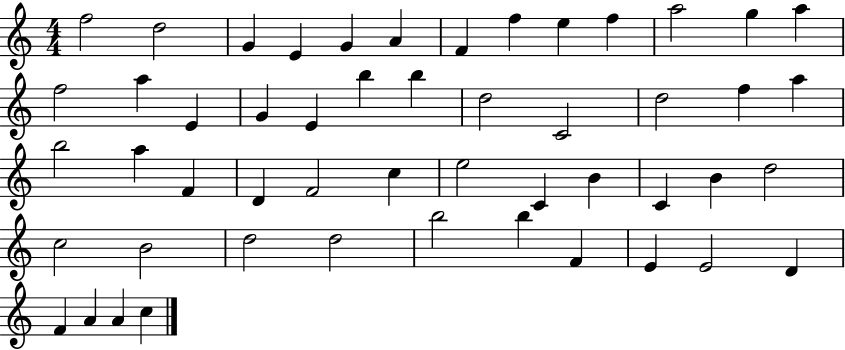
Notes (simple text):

F5/h D5/h G4/q E4/q G4/q A4/q F4/q F5/q E5/q F5/q A5/h G5/q A5/q F5/h A5/q E4/q G4/q E4/q B5/q B5/q D5/h C4/h D5/h F5/q A5/q B5/h A5/q F4/q D4/q F4/h C5/q E5/h C4/q B4/q C4/q B4/q D5/h C5/h B4/h D5/h D5/h B5/h B5/q F4/q E4/q E4/h D4/q F4/q A4/q A4/q C5/q